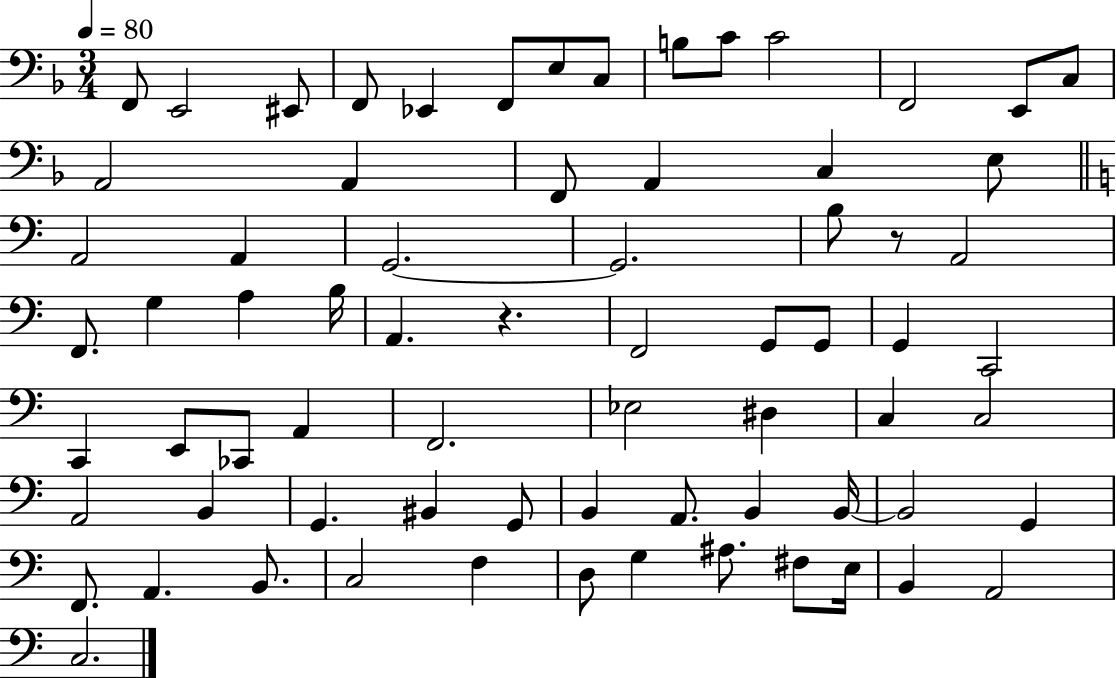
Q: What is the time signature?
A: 3/4